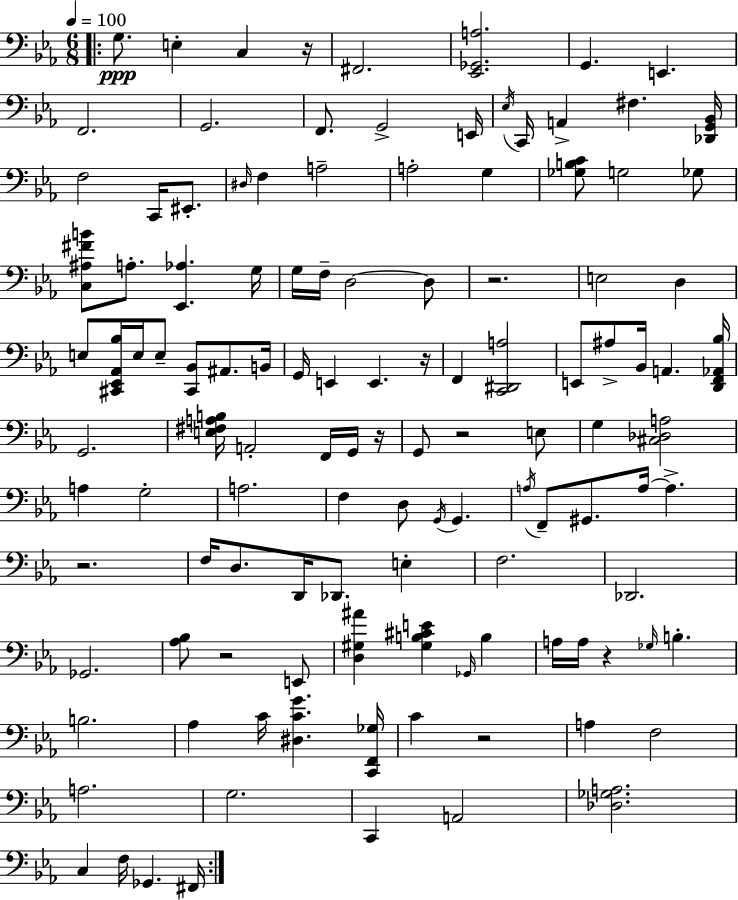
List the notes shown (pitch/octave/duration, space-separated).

G3/e. E3/q C3/q R/s F#2/h. [Eb2,Gb2,A3]/h. G2/q. E2/q. F2/h. G2/h. F2/e. G2/h E2/s {Eb3/s} C2/s A2/q F#3/q. [Db2,G2,Bb2]/s F3/h C2/s E#2/e. {D#3/s} F3/q A3/h A3/h G3/q [Gb3,B3,C4]/e G3/h Gb3/e [C3,A#3,F#4,B4]/e A3/e. [Eb2,Ab3]/q. G3/s G3/s F3/s D3/h D3/e R/h. E3/h D3/q E3/e [C#2,Eb2,Ab2,Bb3]/s E3/s E3/e [C#2,Bb2]/e A#2/e. B2/s G2/s E2/q E2/q. R/s F2/q [C2,D#2,A3]/h E2/e A#3/e Bb2/s A2/q. [D2,F2,Ab2,Bb3]/s G2/h. [E3,F#3,A3,B3]/s A2/h F2/s G2/s R/s G2/e R/h E3/e G3/q [C#3,Db3,A3]/h A3/q G3/h A3/h. F3/q D3/e {G2/s} G2/q. {A3/s} F2/e G#2/e. A3/s A3/q. R/h. F3/s D3/e. D2/s Db2/e. E3/q F3/h. Db2/h. Gb2/h. [Ab3,Bb3]/e R/h E2/e [D3,G#3,A#4]/q [G#3,B3,C#4,E4]/q {Gb2/s} B3/q A3/s A3/s R/q {Gb3/s} B3/q. B3/h. Ab3/q C4/s [D#3,C4,G4]/q. [C2,F2,Gb3]/s C4/q R/h A3/q F3/h A3/h. G3/h. C2/q A2/h [Db3,Gb3,A3]/h. C3/q F3/s Gb2/q. F#2/s